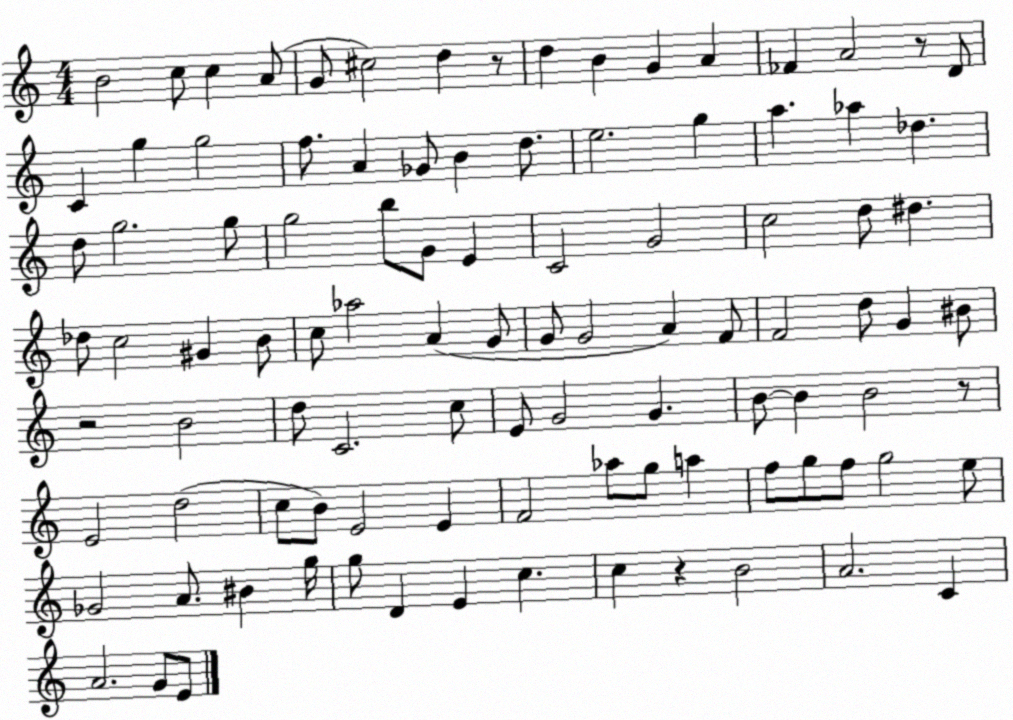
X:1
T:
M:4/4
L:1/8
K:C
B4 c c2 (A | G ^c4) d2 z | d2 B2 G2 A2 | _F2 A4 z D |
C2 g2 g4 | f3/2 A2 _G B2 d3/2 | e6 g2 | a3 _a2 _d3 |
d g6 g | g4 b G E2 | C4 G4 | c4 d ^d3 |
_d c4 ^G2 B | c _a4 (=A2 G | G G4 A2) F | F4 d G2 ^B |
z4 B4 | d C6 c | E G4 G3 | B- B2 B4 z |
E4 (d4 | c B) E4 E2 | F4 _a g =a2 | f g f g4 e |
_G4 A3/2 ^B2 =g/2 | g D2 E2 c3 | c2 z2 B4 | A6 C2 |
A6 G E |]